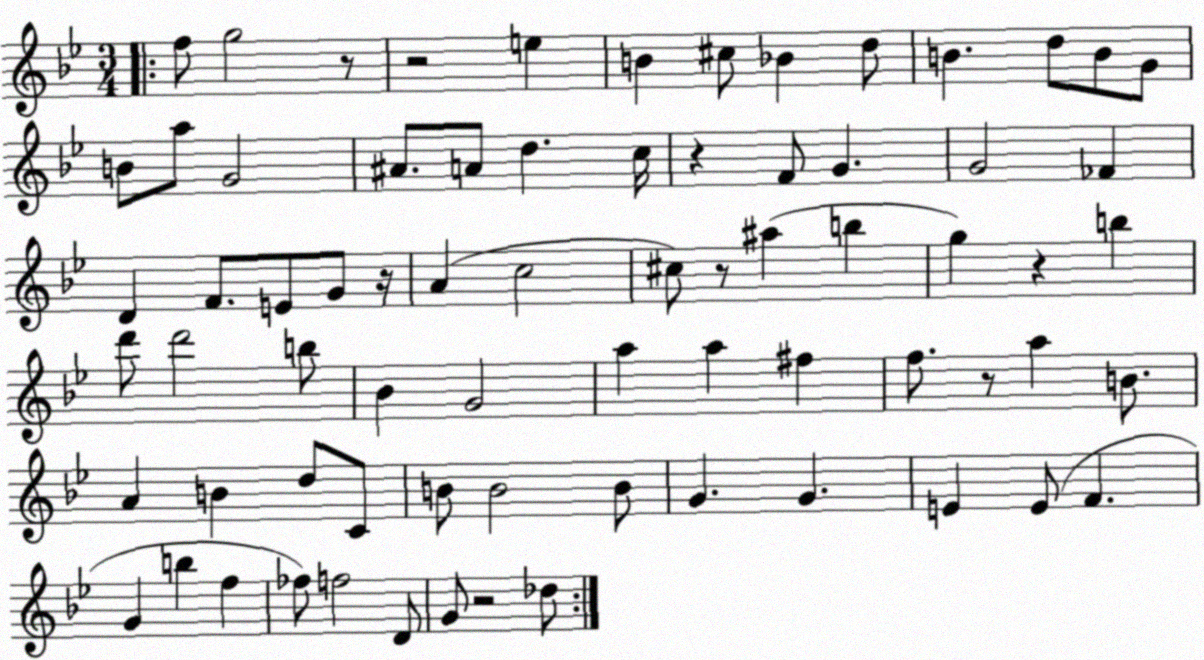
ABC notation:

X:1
T:
M:3/4
L:1/8
K:Bb
|: f g4 z | z4 =e2 | =B2 ^c _B2 d | =B3 d =B G |
=B a G4 | ^A3/2 =A d3 c/2 | z2 F G3 | G4 _F2 |
D2 F3/2 =E G z/2 | (A2 c4 | ^c) z (^a2 =b2 | g2) z2 =b2 |
d' d'4 =b | B2 G4 | a2 a2 ^f2 | f3/2 z a2 =B3/2 |
A2 =B2 d C | =B =B4 =B | G3 G3 | =E2 (=E F3 |
G2 =b2 f2 | _f) =f4 D | G z4 _d :|